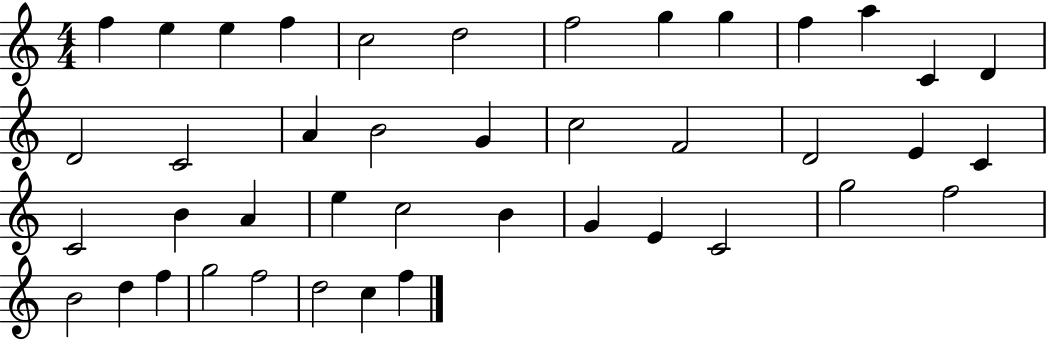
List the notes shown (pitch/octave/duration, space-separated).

F5/q E5/q E5/q F5/q C5/h D5/h F5/h G5/q G5/q F5/q A5/q C4/q D4/q D4/h C4/h A4/q B4/h G4/q C5/h F4/h D4/h E4/q C4/q C4/h B4/q A4/q E5/q C5/h B4/q G4/q E4/q C4/h G5/h F5/h B4/h D5/q F5/q G5/h F5/h D5/h C5/q F5/q